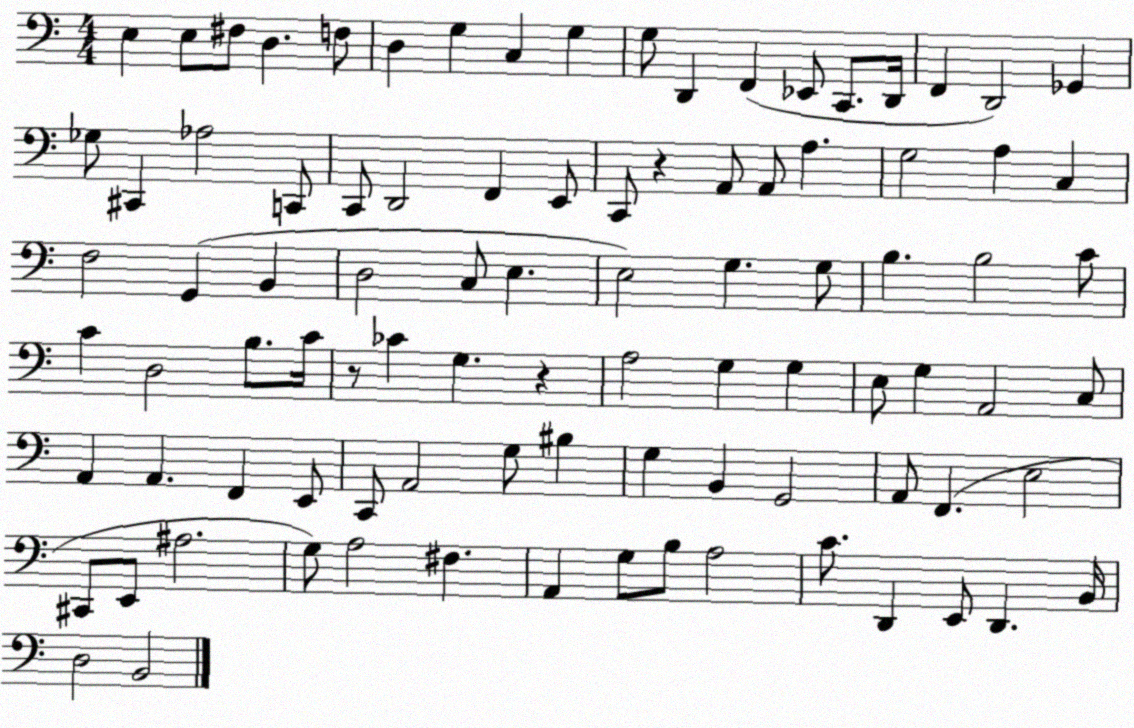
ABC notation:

X:1
T:
M:4/4
L:1/8
K:C clef=bass
E,2 E, ^F, D,3 =F, | D,2 G,2 C,2 G,2 | G, D,,2 (F,,2 _E,, C,,3/2 D,,/2 | F,,2 D,,4) _G,,2 |
_G, ^C,,2 _A,4 =C,, | C,, D,,4 F,,2 E,, | C,, z2 A,, A,, A,3 | G,4 A,2 C,2 |
F,4 (G,,2 B,,2 | D,4 C, E,3 | E,4) G,3 G, | B,3 B,4 C |
C2 D,4 B,3/2 C/2 | z _C2 G,3 z2 | A,4 G,2 G,2 | E, G,2 A,,4 C, |
A,,2 A,,3 F,,2 E,, | C,, A,,4 G, ^B,2 | G,2 B,,2 G,,4 | A,, (F,,3 E,4 |
^C,, E,, ^A,6 | G,) A,4 ^F,3 | A,,2 G, B, A,4 | C3/2 D,,2 E,, D,,3 B,,/2 |
D,4 B,,4 |]